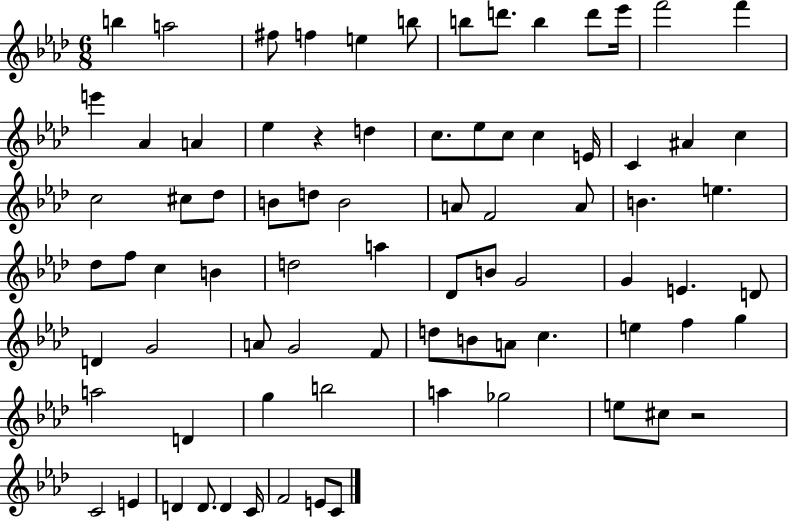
{
  \clef treble
  \numericTimeSignature
  \time 6/8
  \key aes \major
  b''4 a''2 | fis''8 f''4 e''4 b''8 | b''8 d'''8. b''4 d'''8 ees'''16 | f'''2 f'''4 | \break e'''4 aes'4 a'4 | ees''4 r4 d''4 | c''8. ees''8 c''8 c''4 e'16 | c'4 ais'4 c''4 | \break c''2 cis''8 des''8 | b'8 d''8 b'2 | a'8 f'2 a'8 | b'4. e''4. | \break des''8 f''8 c''4 b'4 | d''2 a''4 | des'8 b'8 g'2 | g'4 e'4. d'8 | \break d'4 g'2 | a'8 g'2 f'8 | d''8 b'8 a'8 c''4. | e''4 f''4 g''4 | \break a''2 d'4 | g''4 b''2 | a''4 ges''2 | e''8 cis''8 r2 | \break c'2 e'4 | d'4 d'8. d'4 c'16 | f'2 e'8 c'8 | \bar "|."
}